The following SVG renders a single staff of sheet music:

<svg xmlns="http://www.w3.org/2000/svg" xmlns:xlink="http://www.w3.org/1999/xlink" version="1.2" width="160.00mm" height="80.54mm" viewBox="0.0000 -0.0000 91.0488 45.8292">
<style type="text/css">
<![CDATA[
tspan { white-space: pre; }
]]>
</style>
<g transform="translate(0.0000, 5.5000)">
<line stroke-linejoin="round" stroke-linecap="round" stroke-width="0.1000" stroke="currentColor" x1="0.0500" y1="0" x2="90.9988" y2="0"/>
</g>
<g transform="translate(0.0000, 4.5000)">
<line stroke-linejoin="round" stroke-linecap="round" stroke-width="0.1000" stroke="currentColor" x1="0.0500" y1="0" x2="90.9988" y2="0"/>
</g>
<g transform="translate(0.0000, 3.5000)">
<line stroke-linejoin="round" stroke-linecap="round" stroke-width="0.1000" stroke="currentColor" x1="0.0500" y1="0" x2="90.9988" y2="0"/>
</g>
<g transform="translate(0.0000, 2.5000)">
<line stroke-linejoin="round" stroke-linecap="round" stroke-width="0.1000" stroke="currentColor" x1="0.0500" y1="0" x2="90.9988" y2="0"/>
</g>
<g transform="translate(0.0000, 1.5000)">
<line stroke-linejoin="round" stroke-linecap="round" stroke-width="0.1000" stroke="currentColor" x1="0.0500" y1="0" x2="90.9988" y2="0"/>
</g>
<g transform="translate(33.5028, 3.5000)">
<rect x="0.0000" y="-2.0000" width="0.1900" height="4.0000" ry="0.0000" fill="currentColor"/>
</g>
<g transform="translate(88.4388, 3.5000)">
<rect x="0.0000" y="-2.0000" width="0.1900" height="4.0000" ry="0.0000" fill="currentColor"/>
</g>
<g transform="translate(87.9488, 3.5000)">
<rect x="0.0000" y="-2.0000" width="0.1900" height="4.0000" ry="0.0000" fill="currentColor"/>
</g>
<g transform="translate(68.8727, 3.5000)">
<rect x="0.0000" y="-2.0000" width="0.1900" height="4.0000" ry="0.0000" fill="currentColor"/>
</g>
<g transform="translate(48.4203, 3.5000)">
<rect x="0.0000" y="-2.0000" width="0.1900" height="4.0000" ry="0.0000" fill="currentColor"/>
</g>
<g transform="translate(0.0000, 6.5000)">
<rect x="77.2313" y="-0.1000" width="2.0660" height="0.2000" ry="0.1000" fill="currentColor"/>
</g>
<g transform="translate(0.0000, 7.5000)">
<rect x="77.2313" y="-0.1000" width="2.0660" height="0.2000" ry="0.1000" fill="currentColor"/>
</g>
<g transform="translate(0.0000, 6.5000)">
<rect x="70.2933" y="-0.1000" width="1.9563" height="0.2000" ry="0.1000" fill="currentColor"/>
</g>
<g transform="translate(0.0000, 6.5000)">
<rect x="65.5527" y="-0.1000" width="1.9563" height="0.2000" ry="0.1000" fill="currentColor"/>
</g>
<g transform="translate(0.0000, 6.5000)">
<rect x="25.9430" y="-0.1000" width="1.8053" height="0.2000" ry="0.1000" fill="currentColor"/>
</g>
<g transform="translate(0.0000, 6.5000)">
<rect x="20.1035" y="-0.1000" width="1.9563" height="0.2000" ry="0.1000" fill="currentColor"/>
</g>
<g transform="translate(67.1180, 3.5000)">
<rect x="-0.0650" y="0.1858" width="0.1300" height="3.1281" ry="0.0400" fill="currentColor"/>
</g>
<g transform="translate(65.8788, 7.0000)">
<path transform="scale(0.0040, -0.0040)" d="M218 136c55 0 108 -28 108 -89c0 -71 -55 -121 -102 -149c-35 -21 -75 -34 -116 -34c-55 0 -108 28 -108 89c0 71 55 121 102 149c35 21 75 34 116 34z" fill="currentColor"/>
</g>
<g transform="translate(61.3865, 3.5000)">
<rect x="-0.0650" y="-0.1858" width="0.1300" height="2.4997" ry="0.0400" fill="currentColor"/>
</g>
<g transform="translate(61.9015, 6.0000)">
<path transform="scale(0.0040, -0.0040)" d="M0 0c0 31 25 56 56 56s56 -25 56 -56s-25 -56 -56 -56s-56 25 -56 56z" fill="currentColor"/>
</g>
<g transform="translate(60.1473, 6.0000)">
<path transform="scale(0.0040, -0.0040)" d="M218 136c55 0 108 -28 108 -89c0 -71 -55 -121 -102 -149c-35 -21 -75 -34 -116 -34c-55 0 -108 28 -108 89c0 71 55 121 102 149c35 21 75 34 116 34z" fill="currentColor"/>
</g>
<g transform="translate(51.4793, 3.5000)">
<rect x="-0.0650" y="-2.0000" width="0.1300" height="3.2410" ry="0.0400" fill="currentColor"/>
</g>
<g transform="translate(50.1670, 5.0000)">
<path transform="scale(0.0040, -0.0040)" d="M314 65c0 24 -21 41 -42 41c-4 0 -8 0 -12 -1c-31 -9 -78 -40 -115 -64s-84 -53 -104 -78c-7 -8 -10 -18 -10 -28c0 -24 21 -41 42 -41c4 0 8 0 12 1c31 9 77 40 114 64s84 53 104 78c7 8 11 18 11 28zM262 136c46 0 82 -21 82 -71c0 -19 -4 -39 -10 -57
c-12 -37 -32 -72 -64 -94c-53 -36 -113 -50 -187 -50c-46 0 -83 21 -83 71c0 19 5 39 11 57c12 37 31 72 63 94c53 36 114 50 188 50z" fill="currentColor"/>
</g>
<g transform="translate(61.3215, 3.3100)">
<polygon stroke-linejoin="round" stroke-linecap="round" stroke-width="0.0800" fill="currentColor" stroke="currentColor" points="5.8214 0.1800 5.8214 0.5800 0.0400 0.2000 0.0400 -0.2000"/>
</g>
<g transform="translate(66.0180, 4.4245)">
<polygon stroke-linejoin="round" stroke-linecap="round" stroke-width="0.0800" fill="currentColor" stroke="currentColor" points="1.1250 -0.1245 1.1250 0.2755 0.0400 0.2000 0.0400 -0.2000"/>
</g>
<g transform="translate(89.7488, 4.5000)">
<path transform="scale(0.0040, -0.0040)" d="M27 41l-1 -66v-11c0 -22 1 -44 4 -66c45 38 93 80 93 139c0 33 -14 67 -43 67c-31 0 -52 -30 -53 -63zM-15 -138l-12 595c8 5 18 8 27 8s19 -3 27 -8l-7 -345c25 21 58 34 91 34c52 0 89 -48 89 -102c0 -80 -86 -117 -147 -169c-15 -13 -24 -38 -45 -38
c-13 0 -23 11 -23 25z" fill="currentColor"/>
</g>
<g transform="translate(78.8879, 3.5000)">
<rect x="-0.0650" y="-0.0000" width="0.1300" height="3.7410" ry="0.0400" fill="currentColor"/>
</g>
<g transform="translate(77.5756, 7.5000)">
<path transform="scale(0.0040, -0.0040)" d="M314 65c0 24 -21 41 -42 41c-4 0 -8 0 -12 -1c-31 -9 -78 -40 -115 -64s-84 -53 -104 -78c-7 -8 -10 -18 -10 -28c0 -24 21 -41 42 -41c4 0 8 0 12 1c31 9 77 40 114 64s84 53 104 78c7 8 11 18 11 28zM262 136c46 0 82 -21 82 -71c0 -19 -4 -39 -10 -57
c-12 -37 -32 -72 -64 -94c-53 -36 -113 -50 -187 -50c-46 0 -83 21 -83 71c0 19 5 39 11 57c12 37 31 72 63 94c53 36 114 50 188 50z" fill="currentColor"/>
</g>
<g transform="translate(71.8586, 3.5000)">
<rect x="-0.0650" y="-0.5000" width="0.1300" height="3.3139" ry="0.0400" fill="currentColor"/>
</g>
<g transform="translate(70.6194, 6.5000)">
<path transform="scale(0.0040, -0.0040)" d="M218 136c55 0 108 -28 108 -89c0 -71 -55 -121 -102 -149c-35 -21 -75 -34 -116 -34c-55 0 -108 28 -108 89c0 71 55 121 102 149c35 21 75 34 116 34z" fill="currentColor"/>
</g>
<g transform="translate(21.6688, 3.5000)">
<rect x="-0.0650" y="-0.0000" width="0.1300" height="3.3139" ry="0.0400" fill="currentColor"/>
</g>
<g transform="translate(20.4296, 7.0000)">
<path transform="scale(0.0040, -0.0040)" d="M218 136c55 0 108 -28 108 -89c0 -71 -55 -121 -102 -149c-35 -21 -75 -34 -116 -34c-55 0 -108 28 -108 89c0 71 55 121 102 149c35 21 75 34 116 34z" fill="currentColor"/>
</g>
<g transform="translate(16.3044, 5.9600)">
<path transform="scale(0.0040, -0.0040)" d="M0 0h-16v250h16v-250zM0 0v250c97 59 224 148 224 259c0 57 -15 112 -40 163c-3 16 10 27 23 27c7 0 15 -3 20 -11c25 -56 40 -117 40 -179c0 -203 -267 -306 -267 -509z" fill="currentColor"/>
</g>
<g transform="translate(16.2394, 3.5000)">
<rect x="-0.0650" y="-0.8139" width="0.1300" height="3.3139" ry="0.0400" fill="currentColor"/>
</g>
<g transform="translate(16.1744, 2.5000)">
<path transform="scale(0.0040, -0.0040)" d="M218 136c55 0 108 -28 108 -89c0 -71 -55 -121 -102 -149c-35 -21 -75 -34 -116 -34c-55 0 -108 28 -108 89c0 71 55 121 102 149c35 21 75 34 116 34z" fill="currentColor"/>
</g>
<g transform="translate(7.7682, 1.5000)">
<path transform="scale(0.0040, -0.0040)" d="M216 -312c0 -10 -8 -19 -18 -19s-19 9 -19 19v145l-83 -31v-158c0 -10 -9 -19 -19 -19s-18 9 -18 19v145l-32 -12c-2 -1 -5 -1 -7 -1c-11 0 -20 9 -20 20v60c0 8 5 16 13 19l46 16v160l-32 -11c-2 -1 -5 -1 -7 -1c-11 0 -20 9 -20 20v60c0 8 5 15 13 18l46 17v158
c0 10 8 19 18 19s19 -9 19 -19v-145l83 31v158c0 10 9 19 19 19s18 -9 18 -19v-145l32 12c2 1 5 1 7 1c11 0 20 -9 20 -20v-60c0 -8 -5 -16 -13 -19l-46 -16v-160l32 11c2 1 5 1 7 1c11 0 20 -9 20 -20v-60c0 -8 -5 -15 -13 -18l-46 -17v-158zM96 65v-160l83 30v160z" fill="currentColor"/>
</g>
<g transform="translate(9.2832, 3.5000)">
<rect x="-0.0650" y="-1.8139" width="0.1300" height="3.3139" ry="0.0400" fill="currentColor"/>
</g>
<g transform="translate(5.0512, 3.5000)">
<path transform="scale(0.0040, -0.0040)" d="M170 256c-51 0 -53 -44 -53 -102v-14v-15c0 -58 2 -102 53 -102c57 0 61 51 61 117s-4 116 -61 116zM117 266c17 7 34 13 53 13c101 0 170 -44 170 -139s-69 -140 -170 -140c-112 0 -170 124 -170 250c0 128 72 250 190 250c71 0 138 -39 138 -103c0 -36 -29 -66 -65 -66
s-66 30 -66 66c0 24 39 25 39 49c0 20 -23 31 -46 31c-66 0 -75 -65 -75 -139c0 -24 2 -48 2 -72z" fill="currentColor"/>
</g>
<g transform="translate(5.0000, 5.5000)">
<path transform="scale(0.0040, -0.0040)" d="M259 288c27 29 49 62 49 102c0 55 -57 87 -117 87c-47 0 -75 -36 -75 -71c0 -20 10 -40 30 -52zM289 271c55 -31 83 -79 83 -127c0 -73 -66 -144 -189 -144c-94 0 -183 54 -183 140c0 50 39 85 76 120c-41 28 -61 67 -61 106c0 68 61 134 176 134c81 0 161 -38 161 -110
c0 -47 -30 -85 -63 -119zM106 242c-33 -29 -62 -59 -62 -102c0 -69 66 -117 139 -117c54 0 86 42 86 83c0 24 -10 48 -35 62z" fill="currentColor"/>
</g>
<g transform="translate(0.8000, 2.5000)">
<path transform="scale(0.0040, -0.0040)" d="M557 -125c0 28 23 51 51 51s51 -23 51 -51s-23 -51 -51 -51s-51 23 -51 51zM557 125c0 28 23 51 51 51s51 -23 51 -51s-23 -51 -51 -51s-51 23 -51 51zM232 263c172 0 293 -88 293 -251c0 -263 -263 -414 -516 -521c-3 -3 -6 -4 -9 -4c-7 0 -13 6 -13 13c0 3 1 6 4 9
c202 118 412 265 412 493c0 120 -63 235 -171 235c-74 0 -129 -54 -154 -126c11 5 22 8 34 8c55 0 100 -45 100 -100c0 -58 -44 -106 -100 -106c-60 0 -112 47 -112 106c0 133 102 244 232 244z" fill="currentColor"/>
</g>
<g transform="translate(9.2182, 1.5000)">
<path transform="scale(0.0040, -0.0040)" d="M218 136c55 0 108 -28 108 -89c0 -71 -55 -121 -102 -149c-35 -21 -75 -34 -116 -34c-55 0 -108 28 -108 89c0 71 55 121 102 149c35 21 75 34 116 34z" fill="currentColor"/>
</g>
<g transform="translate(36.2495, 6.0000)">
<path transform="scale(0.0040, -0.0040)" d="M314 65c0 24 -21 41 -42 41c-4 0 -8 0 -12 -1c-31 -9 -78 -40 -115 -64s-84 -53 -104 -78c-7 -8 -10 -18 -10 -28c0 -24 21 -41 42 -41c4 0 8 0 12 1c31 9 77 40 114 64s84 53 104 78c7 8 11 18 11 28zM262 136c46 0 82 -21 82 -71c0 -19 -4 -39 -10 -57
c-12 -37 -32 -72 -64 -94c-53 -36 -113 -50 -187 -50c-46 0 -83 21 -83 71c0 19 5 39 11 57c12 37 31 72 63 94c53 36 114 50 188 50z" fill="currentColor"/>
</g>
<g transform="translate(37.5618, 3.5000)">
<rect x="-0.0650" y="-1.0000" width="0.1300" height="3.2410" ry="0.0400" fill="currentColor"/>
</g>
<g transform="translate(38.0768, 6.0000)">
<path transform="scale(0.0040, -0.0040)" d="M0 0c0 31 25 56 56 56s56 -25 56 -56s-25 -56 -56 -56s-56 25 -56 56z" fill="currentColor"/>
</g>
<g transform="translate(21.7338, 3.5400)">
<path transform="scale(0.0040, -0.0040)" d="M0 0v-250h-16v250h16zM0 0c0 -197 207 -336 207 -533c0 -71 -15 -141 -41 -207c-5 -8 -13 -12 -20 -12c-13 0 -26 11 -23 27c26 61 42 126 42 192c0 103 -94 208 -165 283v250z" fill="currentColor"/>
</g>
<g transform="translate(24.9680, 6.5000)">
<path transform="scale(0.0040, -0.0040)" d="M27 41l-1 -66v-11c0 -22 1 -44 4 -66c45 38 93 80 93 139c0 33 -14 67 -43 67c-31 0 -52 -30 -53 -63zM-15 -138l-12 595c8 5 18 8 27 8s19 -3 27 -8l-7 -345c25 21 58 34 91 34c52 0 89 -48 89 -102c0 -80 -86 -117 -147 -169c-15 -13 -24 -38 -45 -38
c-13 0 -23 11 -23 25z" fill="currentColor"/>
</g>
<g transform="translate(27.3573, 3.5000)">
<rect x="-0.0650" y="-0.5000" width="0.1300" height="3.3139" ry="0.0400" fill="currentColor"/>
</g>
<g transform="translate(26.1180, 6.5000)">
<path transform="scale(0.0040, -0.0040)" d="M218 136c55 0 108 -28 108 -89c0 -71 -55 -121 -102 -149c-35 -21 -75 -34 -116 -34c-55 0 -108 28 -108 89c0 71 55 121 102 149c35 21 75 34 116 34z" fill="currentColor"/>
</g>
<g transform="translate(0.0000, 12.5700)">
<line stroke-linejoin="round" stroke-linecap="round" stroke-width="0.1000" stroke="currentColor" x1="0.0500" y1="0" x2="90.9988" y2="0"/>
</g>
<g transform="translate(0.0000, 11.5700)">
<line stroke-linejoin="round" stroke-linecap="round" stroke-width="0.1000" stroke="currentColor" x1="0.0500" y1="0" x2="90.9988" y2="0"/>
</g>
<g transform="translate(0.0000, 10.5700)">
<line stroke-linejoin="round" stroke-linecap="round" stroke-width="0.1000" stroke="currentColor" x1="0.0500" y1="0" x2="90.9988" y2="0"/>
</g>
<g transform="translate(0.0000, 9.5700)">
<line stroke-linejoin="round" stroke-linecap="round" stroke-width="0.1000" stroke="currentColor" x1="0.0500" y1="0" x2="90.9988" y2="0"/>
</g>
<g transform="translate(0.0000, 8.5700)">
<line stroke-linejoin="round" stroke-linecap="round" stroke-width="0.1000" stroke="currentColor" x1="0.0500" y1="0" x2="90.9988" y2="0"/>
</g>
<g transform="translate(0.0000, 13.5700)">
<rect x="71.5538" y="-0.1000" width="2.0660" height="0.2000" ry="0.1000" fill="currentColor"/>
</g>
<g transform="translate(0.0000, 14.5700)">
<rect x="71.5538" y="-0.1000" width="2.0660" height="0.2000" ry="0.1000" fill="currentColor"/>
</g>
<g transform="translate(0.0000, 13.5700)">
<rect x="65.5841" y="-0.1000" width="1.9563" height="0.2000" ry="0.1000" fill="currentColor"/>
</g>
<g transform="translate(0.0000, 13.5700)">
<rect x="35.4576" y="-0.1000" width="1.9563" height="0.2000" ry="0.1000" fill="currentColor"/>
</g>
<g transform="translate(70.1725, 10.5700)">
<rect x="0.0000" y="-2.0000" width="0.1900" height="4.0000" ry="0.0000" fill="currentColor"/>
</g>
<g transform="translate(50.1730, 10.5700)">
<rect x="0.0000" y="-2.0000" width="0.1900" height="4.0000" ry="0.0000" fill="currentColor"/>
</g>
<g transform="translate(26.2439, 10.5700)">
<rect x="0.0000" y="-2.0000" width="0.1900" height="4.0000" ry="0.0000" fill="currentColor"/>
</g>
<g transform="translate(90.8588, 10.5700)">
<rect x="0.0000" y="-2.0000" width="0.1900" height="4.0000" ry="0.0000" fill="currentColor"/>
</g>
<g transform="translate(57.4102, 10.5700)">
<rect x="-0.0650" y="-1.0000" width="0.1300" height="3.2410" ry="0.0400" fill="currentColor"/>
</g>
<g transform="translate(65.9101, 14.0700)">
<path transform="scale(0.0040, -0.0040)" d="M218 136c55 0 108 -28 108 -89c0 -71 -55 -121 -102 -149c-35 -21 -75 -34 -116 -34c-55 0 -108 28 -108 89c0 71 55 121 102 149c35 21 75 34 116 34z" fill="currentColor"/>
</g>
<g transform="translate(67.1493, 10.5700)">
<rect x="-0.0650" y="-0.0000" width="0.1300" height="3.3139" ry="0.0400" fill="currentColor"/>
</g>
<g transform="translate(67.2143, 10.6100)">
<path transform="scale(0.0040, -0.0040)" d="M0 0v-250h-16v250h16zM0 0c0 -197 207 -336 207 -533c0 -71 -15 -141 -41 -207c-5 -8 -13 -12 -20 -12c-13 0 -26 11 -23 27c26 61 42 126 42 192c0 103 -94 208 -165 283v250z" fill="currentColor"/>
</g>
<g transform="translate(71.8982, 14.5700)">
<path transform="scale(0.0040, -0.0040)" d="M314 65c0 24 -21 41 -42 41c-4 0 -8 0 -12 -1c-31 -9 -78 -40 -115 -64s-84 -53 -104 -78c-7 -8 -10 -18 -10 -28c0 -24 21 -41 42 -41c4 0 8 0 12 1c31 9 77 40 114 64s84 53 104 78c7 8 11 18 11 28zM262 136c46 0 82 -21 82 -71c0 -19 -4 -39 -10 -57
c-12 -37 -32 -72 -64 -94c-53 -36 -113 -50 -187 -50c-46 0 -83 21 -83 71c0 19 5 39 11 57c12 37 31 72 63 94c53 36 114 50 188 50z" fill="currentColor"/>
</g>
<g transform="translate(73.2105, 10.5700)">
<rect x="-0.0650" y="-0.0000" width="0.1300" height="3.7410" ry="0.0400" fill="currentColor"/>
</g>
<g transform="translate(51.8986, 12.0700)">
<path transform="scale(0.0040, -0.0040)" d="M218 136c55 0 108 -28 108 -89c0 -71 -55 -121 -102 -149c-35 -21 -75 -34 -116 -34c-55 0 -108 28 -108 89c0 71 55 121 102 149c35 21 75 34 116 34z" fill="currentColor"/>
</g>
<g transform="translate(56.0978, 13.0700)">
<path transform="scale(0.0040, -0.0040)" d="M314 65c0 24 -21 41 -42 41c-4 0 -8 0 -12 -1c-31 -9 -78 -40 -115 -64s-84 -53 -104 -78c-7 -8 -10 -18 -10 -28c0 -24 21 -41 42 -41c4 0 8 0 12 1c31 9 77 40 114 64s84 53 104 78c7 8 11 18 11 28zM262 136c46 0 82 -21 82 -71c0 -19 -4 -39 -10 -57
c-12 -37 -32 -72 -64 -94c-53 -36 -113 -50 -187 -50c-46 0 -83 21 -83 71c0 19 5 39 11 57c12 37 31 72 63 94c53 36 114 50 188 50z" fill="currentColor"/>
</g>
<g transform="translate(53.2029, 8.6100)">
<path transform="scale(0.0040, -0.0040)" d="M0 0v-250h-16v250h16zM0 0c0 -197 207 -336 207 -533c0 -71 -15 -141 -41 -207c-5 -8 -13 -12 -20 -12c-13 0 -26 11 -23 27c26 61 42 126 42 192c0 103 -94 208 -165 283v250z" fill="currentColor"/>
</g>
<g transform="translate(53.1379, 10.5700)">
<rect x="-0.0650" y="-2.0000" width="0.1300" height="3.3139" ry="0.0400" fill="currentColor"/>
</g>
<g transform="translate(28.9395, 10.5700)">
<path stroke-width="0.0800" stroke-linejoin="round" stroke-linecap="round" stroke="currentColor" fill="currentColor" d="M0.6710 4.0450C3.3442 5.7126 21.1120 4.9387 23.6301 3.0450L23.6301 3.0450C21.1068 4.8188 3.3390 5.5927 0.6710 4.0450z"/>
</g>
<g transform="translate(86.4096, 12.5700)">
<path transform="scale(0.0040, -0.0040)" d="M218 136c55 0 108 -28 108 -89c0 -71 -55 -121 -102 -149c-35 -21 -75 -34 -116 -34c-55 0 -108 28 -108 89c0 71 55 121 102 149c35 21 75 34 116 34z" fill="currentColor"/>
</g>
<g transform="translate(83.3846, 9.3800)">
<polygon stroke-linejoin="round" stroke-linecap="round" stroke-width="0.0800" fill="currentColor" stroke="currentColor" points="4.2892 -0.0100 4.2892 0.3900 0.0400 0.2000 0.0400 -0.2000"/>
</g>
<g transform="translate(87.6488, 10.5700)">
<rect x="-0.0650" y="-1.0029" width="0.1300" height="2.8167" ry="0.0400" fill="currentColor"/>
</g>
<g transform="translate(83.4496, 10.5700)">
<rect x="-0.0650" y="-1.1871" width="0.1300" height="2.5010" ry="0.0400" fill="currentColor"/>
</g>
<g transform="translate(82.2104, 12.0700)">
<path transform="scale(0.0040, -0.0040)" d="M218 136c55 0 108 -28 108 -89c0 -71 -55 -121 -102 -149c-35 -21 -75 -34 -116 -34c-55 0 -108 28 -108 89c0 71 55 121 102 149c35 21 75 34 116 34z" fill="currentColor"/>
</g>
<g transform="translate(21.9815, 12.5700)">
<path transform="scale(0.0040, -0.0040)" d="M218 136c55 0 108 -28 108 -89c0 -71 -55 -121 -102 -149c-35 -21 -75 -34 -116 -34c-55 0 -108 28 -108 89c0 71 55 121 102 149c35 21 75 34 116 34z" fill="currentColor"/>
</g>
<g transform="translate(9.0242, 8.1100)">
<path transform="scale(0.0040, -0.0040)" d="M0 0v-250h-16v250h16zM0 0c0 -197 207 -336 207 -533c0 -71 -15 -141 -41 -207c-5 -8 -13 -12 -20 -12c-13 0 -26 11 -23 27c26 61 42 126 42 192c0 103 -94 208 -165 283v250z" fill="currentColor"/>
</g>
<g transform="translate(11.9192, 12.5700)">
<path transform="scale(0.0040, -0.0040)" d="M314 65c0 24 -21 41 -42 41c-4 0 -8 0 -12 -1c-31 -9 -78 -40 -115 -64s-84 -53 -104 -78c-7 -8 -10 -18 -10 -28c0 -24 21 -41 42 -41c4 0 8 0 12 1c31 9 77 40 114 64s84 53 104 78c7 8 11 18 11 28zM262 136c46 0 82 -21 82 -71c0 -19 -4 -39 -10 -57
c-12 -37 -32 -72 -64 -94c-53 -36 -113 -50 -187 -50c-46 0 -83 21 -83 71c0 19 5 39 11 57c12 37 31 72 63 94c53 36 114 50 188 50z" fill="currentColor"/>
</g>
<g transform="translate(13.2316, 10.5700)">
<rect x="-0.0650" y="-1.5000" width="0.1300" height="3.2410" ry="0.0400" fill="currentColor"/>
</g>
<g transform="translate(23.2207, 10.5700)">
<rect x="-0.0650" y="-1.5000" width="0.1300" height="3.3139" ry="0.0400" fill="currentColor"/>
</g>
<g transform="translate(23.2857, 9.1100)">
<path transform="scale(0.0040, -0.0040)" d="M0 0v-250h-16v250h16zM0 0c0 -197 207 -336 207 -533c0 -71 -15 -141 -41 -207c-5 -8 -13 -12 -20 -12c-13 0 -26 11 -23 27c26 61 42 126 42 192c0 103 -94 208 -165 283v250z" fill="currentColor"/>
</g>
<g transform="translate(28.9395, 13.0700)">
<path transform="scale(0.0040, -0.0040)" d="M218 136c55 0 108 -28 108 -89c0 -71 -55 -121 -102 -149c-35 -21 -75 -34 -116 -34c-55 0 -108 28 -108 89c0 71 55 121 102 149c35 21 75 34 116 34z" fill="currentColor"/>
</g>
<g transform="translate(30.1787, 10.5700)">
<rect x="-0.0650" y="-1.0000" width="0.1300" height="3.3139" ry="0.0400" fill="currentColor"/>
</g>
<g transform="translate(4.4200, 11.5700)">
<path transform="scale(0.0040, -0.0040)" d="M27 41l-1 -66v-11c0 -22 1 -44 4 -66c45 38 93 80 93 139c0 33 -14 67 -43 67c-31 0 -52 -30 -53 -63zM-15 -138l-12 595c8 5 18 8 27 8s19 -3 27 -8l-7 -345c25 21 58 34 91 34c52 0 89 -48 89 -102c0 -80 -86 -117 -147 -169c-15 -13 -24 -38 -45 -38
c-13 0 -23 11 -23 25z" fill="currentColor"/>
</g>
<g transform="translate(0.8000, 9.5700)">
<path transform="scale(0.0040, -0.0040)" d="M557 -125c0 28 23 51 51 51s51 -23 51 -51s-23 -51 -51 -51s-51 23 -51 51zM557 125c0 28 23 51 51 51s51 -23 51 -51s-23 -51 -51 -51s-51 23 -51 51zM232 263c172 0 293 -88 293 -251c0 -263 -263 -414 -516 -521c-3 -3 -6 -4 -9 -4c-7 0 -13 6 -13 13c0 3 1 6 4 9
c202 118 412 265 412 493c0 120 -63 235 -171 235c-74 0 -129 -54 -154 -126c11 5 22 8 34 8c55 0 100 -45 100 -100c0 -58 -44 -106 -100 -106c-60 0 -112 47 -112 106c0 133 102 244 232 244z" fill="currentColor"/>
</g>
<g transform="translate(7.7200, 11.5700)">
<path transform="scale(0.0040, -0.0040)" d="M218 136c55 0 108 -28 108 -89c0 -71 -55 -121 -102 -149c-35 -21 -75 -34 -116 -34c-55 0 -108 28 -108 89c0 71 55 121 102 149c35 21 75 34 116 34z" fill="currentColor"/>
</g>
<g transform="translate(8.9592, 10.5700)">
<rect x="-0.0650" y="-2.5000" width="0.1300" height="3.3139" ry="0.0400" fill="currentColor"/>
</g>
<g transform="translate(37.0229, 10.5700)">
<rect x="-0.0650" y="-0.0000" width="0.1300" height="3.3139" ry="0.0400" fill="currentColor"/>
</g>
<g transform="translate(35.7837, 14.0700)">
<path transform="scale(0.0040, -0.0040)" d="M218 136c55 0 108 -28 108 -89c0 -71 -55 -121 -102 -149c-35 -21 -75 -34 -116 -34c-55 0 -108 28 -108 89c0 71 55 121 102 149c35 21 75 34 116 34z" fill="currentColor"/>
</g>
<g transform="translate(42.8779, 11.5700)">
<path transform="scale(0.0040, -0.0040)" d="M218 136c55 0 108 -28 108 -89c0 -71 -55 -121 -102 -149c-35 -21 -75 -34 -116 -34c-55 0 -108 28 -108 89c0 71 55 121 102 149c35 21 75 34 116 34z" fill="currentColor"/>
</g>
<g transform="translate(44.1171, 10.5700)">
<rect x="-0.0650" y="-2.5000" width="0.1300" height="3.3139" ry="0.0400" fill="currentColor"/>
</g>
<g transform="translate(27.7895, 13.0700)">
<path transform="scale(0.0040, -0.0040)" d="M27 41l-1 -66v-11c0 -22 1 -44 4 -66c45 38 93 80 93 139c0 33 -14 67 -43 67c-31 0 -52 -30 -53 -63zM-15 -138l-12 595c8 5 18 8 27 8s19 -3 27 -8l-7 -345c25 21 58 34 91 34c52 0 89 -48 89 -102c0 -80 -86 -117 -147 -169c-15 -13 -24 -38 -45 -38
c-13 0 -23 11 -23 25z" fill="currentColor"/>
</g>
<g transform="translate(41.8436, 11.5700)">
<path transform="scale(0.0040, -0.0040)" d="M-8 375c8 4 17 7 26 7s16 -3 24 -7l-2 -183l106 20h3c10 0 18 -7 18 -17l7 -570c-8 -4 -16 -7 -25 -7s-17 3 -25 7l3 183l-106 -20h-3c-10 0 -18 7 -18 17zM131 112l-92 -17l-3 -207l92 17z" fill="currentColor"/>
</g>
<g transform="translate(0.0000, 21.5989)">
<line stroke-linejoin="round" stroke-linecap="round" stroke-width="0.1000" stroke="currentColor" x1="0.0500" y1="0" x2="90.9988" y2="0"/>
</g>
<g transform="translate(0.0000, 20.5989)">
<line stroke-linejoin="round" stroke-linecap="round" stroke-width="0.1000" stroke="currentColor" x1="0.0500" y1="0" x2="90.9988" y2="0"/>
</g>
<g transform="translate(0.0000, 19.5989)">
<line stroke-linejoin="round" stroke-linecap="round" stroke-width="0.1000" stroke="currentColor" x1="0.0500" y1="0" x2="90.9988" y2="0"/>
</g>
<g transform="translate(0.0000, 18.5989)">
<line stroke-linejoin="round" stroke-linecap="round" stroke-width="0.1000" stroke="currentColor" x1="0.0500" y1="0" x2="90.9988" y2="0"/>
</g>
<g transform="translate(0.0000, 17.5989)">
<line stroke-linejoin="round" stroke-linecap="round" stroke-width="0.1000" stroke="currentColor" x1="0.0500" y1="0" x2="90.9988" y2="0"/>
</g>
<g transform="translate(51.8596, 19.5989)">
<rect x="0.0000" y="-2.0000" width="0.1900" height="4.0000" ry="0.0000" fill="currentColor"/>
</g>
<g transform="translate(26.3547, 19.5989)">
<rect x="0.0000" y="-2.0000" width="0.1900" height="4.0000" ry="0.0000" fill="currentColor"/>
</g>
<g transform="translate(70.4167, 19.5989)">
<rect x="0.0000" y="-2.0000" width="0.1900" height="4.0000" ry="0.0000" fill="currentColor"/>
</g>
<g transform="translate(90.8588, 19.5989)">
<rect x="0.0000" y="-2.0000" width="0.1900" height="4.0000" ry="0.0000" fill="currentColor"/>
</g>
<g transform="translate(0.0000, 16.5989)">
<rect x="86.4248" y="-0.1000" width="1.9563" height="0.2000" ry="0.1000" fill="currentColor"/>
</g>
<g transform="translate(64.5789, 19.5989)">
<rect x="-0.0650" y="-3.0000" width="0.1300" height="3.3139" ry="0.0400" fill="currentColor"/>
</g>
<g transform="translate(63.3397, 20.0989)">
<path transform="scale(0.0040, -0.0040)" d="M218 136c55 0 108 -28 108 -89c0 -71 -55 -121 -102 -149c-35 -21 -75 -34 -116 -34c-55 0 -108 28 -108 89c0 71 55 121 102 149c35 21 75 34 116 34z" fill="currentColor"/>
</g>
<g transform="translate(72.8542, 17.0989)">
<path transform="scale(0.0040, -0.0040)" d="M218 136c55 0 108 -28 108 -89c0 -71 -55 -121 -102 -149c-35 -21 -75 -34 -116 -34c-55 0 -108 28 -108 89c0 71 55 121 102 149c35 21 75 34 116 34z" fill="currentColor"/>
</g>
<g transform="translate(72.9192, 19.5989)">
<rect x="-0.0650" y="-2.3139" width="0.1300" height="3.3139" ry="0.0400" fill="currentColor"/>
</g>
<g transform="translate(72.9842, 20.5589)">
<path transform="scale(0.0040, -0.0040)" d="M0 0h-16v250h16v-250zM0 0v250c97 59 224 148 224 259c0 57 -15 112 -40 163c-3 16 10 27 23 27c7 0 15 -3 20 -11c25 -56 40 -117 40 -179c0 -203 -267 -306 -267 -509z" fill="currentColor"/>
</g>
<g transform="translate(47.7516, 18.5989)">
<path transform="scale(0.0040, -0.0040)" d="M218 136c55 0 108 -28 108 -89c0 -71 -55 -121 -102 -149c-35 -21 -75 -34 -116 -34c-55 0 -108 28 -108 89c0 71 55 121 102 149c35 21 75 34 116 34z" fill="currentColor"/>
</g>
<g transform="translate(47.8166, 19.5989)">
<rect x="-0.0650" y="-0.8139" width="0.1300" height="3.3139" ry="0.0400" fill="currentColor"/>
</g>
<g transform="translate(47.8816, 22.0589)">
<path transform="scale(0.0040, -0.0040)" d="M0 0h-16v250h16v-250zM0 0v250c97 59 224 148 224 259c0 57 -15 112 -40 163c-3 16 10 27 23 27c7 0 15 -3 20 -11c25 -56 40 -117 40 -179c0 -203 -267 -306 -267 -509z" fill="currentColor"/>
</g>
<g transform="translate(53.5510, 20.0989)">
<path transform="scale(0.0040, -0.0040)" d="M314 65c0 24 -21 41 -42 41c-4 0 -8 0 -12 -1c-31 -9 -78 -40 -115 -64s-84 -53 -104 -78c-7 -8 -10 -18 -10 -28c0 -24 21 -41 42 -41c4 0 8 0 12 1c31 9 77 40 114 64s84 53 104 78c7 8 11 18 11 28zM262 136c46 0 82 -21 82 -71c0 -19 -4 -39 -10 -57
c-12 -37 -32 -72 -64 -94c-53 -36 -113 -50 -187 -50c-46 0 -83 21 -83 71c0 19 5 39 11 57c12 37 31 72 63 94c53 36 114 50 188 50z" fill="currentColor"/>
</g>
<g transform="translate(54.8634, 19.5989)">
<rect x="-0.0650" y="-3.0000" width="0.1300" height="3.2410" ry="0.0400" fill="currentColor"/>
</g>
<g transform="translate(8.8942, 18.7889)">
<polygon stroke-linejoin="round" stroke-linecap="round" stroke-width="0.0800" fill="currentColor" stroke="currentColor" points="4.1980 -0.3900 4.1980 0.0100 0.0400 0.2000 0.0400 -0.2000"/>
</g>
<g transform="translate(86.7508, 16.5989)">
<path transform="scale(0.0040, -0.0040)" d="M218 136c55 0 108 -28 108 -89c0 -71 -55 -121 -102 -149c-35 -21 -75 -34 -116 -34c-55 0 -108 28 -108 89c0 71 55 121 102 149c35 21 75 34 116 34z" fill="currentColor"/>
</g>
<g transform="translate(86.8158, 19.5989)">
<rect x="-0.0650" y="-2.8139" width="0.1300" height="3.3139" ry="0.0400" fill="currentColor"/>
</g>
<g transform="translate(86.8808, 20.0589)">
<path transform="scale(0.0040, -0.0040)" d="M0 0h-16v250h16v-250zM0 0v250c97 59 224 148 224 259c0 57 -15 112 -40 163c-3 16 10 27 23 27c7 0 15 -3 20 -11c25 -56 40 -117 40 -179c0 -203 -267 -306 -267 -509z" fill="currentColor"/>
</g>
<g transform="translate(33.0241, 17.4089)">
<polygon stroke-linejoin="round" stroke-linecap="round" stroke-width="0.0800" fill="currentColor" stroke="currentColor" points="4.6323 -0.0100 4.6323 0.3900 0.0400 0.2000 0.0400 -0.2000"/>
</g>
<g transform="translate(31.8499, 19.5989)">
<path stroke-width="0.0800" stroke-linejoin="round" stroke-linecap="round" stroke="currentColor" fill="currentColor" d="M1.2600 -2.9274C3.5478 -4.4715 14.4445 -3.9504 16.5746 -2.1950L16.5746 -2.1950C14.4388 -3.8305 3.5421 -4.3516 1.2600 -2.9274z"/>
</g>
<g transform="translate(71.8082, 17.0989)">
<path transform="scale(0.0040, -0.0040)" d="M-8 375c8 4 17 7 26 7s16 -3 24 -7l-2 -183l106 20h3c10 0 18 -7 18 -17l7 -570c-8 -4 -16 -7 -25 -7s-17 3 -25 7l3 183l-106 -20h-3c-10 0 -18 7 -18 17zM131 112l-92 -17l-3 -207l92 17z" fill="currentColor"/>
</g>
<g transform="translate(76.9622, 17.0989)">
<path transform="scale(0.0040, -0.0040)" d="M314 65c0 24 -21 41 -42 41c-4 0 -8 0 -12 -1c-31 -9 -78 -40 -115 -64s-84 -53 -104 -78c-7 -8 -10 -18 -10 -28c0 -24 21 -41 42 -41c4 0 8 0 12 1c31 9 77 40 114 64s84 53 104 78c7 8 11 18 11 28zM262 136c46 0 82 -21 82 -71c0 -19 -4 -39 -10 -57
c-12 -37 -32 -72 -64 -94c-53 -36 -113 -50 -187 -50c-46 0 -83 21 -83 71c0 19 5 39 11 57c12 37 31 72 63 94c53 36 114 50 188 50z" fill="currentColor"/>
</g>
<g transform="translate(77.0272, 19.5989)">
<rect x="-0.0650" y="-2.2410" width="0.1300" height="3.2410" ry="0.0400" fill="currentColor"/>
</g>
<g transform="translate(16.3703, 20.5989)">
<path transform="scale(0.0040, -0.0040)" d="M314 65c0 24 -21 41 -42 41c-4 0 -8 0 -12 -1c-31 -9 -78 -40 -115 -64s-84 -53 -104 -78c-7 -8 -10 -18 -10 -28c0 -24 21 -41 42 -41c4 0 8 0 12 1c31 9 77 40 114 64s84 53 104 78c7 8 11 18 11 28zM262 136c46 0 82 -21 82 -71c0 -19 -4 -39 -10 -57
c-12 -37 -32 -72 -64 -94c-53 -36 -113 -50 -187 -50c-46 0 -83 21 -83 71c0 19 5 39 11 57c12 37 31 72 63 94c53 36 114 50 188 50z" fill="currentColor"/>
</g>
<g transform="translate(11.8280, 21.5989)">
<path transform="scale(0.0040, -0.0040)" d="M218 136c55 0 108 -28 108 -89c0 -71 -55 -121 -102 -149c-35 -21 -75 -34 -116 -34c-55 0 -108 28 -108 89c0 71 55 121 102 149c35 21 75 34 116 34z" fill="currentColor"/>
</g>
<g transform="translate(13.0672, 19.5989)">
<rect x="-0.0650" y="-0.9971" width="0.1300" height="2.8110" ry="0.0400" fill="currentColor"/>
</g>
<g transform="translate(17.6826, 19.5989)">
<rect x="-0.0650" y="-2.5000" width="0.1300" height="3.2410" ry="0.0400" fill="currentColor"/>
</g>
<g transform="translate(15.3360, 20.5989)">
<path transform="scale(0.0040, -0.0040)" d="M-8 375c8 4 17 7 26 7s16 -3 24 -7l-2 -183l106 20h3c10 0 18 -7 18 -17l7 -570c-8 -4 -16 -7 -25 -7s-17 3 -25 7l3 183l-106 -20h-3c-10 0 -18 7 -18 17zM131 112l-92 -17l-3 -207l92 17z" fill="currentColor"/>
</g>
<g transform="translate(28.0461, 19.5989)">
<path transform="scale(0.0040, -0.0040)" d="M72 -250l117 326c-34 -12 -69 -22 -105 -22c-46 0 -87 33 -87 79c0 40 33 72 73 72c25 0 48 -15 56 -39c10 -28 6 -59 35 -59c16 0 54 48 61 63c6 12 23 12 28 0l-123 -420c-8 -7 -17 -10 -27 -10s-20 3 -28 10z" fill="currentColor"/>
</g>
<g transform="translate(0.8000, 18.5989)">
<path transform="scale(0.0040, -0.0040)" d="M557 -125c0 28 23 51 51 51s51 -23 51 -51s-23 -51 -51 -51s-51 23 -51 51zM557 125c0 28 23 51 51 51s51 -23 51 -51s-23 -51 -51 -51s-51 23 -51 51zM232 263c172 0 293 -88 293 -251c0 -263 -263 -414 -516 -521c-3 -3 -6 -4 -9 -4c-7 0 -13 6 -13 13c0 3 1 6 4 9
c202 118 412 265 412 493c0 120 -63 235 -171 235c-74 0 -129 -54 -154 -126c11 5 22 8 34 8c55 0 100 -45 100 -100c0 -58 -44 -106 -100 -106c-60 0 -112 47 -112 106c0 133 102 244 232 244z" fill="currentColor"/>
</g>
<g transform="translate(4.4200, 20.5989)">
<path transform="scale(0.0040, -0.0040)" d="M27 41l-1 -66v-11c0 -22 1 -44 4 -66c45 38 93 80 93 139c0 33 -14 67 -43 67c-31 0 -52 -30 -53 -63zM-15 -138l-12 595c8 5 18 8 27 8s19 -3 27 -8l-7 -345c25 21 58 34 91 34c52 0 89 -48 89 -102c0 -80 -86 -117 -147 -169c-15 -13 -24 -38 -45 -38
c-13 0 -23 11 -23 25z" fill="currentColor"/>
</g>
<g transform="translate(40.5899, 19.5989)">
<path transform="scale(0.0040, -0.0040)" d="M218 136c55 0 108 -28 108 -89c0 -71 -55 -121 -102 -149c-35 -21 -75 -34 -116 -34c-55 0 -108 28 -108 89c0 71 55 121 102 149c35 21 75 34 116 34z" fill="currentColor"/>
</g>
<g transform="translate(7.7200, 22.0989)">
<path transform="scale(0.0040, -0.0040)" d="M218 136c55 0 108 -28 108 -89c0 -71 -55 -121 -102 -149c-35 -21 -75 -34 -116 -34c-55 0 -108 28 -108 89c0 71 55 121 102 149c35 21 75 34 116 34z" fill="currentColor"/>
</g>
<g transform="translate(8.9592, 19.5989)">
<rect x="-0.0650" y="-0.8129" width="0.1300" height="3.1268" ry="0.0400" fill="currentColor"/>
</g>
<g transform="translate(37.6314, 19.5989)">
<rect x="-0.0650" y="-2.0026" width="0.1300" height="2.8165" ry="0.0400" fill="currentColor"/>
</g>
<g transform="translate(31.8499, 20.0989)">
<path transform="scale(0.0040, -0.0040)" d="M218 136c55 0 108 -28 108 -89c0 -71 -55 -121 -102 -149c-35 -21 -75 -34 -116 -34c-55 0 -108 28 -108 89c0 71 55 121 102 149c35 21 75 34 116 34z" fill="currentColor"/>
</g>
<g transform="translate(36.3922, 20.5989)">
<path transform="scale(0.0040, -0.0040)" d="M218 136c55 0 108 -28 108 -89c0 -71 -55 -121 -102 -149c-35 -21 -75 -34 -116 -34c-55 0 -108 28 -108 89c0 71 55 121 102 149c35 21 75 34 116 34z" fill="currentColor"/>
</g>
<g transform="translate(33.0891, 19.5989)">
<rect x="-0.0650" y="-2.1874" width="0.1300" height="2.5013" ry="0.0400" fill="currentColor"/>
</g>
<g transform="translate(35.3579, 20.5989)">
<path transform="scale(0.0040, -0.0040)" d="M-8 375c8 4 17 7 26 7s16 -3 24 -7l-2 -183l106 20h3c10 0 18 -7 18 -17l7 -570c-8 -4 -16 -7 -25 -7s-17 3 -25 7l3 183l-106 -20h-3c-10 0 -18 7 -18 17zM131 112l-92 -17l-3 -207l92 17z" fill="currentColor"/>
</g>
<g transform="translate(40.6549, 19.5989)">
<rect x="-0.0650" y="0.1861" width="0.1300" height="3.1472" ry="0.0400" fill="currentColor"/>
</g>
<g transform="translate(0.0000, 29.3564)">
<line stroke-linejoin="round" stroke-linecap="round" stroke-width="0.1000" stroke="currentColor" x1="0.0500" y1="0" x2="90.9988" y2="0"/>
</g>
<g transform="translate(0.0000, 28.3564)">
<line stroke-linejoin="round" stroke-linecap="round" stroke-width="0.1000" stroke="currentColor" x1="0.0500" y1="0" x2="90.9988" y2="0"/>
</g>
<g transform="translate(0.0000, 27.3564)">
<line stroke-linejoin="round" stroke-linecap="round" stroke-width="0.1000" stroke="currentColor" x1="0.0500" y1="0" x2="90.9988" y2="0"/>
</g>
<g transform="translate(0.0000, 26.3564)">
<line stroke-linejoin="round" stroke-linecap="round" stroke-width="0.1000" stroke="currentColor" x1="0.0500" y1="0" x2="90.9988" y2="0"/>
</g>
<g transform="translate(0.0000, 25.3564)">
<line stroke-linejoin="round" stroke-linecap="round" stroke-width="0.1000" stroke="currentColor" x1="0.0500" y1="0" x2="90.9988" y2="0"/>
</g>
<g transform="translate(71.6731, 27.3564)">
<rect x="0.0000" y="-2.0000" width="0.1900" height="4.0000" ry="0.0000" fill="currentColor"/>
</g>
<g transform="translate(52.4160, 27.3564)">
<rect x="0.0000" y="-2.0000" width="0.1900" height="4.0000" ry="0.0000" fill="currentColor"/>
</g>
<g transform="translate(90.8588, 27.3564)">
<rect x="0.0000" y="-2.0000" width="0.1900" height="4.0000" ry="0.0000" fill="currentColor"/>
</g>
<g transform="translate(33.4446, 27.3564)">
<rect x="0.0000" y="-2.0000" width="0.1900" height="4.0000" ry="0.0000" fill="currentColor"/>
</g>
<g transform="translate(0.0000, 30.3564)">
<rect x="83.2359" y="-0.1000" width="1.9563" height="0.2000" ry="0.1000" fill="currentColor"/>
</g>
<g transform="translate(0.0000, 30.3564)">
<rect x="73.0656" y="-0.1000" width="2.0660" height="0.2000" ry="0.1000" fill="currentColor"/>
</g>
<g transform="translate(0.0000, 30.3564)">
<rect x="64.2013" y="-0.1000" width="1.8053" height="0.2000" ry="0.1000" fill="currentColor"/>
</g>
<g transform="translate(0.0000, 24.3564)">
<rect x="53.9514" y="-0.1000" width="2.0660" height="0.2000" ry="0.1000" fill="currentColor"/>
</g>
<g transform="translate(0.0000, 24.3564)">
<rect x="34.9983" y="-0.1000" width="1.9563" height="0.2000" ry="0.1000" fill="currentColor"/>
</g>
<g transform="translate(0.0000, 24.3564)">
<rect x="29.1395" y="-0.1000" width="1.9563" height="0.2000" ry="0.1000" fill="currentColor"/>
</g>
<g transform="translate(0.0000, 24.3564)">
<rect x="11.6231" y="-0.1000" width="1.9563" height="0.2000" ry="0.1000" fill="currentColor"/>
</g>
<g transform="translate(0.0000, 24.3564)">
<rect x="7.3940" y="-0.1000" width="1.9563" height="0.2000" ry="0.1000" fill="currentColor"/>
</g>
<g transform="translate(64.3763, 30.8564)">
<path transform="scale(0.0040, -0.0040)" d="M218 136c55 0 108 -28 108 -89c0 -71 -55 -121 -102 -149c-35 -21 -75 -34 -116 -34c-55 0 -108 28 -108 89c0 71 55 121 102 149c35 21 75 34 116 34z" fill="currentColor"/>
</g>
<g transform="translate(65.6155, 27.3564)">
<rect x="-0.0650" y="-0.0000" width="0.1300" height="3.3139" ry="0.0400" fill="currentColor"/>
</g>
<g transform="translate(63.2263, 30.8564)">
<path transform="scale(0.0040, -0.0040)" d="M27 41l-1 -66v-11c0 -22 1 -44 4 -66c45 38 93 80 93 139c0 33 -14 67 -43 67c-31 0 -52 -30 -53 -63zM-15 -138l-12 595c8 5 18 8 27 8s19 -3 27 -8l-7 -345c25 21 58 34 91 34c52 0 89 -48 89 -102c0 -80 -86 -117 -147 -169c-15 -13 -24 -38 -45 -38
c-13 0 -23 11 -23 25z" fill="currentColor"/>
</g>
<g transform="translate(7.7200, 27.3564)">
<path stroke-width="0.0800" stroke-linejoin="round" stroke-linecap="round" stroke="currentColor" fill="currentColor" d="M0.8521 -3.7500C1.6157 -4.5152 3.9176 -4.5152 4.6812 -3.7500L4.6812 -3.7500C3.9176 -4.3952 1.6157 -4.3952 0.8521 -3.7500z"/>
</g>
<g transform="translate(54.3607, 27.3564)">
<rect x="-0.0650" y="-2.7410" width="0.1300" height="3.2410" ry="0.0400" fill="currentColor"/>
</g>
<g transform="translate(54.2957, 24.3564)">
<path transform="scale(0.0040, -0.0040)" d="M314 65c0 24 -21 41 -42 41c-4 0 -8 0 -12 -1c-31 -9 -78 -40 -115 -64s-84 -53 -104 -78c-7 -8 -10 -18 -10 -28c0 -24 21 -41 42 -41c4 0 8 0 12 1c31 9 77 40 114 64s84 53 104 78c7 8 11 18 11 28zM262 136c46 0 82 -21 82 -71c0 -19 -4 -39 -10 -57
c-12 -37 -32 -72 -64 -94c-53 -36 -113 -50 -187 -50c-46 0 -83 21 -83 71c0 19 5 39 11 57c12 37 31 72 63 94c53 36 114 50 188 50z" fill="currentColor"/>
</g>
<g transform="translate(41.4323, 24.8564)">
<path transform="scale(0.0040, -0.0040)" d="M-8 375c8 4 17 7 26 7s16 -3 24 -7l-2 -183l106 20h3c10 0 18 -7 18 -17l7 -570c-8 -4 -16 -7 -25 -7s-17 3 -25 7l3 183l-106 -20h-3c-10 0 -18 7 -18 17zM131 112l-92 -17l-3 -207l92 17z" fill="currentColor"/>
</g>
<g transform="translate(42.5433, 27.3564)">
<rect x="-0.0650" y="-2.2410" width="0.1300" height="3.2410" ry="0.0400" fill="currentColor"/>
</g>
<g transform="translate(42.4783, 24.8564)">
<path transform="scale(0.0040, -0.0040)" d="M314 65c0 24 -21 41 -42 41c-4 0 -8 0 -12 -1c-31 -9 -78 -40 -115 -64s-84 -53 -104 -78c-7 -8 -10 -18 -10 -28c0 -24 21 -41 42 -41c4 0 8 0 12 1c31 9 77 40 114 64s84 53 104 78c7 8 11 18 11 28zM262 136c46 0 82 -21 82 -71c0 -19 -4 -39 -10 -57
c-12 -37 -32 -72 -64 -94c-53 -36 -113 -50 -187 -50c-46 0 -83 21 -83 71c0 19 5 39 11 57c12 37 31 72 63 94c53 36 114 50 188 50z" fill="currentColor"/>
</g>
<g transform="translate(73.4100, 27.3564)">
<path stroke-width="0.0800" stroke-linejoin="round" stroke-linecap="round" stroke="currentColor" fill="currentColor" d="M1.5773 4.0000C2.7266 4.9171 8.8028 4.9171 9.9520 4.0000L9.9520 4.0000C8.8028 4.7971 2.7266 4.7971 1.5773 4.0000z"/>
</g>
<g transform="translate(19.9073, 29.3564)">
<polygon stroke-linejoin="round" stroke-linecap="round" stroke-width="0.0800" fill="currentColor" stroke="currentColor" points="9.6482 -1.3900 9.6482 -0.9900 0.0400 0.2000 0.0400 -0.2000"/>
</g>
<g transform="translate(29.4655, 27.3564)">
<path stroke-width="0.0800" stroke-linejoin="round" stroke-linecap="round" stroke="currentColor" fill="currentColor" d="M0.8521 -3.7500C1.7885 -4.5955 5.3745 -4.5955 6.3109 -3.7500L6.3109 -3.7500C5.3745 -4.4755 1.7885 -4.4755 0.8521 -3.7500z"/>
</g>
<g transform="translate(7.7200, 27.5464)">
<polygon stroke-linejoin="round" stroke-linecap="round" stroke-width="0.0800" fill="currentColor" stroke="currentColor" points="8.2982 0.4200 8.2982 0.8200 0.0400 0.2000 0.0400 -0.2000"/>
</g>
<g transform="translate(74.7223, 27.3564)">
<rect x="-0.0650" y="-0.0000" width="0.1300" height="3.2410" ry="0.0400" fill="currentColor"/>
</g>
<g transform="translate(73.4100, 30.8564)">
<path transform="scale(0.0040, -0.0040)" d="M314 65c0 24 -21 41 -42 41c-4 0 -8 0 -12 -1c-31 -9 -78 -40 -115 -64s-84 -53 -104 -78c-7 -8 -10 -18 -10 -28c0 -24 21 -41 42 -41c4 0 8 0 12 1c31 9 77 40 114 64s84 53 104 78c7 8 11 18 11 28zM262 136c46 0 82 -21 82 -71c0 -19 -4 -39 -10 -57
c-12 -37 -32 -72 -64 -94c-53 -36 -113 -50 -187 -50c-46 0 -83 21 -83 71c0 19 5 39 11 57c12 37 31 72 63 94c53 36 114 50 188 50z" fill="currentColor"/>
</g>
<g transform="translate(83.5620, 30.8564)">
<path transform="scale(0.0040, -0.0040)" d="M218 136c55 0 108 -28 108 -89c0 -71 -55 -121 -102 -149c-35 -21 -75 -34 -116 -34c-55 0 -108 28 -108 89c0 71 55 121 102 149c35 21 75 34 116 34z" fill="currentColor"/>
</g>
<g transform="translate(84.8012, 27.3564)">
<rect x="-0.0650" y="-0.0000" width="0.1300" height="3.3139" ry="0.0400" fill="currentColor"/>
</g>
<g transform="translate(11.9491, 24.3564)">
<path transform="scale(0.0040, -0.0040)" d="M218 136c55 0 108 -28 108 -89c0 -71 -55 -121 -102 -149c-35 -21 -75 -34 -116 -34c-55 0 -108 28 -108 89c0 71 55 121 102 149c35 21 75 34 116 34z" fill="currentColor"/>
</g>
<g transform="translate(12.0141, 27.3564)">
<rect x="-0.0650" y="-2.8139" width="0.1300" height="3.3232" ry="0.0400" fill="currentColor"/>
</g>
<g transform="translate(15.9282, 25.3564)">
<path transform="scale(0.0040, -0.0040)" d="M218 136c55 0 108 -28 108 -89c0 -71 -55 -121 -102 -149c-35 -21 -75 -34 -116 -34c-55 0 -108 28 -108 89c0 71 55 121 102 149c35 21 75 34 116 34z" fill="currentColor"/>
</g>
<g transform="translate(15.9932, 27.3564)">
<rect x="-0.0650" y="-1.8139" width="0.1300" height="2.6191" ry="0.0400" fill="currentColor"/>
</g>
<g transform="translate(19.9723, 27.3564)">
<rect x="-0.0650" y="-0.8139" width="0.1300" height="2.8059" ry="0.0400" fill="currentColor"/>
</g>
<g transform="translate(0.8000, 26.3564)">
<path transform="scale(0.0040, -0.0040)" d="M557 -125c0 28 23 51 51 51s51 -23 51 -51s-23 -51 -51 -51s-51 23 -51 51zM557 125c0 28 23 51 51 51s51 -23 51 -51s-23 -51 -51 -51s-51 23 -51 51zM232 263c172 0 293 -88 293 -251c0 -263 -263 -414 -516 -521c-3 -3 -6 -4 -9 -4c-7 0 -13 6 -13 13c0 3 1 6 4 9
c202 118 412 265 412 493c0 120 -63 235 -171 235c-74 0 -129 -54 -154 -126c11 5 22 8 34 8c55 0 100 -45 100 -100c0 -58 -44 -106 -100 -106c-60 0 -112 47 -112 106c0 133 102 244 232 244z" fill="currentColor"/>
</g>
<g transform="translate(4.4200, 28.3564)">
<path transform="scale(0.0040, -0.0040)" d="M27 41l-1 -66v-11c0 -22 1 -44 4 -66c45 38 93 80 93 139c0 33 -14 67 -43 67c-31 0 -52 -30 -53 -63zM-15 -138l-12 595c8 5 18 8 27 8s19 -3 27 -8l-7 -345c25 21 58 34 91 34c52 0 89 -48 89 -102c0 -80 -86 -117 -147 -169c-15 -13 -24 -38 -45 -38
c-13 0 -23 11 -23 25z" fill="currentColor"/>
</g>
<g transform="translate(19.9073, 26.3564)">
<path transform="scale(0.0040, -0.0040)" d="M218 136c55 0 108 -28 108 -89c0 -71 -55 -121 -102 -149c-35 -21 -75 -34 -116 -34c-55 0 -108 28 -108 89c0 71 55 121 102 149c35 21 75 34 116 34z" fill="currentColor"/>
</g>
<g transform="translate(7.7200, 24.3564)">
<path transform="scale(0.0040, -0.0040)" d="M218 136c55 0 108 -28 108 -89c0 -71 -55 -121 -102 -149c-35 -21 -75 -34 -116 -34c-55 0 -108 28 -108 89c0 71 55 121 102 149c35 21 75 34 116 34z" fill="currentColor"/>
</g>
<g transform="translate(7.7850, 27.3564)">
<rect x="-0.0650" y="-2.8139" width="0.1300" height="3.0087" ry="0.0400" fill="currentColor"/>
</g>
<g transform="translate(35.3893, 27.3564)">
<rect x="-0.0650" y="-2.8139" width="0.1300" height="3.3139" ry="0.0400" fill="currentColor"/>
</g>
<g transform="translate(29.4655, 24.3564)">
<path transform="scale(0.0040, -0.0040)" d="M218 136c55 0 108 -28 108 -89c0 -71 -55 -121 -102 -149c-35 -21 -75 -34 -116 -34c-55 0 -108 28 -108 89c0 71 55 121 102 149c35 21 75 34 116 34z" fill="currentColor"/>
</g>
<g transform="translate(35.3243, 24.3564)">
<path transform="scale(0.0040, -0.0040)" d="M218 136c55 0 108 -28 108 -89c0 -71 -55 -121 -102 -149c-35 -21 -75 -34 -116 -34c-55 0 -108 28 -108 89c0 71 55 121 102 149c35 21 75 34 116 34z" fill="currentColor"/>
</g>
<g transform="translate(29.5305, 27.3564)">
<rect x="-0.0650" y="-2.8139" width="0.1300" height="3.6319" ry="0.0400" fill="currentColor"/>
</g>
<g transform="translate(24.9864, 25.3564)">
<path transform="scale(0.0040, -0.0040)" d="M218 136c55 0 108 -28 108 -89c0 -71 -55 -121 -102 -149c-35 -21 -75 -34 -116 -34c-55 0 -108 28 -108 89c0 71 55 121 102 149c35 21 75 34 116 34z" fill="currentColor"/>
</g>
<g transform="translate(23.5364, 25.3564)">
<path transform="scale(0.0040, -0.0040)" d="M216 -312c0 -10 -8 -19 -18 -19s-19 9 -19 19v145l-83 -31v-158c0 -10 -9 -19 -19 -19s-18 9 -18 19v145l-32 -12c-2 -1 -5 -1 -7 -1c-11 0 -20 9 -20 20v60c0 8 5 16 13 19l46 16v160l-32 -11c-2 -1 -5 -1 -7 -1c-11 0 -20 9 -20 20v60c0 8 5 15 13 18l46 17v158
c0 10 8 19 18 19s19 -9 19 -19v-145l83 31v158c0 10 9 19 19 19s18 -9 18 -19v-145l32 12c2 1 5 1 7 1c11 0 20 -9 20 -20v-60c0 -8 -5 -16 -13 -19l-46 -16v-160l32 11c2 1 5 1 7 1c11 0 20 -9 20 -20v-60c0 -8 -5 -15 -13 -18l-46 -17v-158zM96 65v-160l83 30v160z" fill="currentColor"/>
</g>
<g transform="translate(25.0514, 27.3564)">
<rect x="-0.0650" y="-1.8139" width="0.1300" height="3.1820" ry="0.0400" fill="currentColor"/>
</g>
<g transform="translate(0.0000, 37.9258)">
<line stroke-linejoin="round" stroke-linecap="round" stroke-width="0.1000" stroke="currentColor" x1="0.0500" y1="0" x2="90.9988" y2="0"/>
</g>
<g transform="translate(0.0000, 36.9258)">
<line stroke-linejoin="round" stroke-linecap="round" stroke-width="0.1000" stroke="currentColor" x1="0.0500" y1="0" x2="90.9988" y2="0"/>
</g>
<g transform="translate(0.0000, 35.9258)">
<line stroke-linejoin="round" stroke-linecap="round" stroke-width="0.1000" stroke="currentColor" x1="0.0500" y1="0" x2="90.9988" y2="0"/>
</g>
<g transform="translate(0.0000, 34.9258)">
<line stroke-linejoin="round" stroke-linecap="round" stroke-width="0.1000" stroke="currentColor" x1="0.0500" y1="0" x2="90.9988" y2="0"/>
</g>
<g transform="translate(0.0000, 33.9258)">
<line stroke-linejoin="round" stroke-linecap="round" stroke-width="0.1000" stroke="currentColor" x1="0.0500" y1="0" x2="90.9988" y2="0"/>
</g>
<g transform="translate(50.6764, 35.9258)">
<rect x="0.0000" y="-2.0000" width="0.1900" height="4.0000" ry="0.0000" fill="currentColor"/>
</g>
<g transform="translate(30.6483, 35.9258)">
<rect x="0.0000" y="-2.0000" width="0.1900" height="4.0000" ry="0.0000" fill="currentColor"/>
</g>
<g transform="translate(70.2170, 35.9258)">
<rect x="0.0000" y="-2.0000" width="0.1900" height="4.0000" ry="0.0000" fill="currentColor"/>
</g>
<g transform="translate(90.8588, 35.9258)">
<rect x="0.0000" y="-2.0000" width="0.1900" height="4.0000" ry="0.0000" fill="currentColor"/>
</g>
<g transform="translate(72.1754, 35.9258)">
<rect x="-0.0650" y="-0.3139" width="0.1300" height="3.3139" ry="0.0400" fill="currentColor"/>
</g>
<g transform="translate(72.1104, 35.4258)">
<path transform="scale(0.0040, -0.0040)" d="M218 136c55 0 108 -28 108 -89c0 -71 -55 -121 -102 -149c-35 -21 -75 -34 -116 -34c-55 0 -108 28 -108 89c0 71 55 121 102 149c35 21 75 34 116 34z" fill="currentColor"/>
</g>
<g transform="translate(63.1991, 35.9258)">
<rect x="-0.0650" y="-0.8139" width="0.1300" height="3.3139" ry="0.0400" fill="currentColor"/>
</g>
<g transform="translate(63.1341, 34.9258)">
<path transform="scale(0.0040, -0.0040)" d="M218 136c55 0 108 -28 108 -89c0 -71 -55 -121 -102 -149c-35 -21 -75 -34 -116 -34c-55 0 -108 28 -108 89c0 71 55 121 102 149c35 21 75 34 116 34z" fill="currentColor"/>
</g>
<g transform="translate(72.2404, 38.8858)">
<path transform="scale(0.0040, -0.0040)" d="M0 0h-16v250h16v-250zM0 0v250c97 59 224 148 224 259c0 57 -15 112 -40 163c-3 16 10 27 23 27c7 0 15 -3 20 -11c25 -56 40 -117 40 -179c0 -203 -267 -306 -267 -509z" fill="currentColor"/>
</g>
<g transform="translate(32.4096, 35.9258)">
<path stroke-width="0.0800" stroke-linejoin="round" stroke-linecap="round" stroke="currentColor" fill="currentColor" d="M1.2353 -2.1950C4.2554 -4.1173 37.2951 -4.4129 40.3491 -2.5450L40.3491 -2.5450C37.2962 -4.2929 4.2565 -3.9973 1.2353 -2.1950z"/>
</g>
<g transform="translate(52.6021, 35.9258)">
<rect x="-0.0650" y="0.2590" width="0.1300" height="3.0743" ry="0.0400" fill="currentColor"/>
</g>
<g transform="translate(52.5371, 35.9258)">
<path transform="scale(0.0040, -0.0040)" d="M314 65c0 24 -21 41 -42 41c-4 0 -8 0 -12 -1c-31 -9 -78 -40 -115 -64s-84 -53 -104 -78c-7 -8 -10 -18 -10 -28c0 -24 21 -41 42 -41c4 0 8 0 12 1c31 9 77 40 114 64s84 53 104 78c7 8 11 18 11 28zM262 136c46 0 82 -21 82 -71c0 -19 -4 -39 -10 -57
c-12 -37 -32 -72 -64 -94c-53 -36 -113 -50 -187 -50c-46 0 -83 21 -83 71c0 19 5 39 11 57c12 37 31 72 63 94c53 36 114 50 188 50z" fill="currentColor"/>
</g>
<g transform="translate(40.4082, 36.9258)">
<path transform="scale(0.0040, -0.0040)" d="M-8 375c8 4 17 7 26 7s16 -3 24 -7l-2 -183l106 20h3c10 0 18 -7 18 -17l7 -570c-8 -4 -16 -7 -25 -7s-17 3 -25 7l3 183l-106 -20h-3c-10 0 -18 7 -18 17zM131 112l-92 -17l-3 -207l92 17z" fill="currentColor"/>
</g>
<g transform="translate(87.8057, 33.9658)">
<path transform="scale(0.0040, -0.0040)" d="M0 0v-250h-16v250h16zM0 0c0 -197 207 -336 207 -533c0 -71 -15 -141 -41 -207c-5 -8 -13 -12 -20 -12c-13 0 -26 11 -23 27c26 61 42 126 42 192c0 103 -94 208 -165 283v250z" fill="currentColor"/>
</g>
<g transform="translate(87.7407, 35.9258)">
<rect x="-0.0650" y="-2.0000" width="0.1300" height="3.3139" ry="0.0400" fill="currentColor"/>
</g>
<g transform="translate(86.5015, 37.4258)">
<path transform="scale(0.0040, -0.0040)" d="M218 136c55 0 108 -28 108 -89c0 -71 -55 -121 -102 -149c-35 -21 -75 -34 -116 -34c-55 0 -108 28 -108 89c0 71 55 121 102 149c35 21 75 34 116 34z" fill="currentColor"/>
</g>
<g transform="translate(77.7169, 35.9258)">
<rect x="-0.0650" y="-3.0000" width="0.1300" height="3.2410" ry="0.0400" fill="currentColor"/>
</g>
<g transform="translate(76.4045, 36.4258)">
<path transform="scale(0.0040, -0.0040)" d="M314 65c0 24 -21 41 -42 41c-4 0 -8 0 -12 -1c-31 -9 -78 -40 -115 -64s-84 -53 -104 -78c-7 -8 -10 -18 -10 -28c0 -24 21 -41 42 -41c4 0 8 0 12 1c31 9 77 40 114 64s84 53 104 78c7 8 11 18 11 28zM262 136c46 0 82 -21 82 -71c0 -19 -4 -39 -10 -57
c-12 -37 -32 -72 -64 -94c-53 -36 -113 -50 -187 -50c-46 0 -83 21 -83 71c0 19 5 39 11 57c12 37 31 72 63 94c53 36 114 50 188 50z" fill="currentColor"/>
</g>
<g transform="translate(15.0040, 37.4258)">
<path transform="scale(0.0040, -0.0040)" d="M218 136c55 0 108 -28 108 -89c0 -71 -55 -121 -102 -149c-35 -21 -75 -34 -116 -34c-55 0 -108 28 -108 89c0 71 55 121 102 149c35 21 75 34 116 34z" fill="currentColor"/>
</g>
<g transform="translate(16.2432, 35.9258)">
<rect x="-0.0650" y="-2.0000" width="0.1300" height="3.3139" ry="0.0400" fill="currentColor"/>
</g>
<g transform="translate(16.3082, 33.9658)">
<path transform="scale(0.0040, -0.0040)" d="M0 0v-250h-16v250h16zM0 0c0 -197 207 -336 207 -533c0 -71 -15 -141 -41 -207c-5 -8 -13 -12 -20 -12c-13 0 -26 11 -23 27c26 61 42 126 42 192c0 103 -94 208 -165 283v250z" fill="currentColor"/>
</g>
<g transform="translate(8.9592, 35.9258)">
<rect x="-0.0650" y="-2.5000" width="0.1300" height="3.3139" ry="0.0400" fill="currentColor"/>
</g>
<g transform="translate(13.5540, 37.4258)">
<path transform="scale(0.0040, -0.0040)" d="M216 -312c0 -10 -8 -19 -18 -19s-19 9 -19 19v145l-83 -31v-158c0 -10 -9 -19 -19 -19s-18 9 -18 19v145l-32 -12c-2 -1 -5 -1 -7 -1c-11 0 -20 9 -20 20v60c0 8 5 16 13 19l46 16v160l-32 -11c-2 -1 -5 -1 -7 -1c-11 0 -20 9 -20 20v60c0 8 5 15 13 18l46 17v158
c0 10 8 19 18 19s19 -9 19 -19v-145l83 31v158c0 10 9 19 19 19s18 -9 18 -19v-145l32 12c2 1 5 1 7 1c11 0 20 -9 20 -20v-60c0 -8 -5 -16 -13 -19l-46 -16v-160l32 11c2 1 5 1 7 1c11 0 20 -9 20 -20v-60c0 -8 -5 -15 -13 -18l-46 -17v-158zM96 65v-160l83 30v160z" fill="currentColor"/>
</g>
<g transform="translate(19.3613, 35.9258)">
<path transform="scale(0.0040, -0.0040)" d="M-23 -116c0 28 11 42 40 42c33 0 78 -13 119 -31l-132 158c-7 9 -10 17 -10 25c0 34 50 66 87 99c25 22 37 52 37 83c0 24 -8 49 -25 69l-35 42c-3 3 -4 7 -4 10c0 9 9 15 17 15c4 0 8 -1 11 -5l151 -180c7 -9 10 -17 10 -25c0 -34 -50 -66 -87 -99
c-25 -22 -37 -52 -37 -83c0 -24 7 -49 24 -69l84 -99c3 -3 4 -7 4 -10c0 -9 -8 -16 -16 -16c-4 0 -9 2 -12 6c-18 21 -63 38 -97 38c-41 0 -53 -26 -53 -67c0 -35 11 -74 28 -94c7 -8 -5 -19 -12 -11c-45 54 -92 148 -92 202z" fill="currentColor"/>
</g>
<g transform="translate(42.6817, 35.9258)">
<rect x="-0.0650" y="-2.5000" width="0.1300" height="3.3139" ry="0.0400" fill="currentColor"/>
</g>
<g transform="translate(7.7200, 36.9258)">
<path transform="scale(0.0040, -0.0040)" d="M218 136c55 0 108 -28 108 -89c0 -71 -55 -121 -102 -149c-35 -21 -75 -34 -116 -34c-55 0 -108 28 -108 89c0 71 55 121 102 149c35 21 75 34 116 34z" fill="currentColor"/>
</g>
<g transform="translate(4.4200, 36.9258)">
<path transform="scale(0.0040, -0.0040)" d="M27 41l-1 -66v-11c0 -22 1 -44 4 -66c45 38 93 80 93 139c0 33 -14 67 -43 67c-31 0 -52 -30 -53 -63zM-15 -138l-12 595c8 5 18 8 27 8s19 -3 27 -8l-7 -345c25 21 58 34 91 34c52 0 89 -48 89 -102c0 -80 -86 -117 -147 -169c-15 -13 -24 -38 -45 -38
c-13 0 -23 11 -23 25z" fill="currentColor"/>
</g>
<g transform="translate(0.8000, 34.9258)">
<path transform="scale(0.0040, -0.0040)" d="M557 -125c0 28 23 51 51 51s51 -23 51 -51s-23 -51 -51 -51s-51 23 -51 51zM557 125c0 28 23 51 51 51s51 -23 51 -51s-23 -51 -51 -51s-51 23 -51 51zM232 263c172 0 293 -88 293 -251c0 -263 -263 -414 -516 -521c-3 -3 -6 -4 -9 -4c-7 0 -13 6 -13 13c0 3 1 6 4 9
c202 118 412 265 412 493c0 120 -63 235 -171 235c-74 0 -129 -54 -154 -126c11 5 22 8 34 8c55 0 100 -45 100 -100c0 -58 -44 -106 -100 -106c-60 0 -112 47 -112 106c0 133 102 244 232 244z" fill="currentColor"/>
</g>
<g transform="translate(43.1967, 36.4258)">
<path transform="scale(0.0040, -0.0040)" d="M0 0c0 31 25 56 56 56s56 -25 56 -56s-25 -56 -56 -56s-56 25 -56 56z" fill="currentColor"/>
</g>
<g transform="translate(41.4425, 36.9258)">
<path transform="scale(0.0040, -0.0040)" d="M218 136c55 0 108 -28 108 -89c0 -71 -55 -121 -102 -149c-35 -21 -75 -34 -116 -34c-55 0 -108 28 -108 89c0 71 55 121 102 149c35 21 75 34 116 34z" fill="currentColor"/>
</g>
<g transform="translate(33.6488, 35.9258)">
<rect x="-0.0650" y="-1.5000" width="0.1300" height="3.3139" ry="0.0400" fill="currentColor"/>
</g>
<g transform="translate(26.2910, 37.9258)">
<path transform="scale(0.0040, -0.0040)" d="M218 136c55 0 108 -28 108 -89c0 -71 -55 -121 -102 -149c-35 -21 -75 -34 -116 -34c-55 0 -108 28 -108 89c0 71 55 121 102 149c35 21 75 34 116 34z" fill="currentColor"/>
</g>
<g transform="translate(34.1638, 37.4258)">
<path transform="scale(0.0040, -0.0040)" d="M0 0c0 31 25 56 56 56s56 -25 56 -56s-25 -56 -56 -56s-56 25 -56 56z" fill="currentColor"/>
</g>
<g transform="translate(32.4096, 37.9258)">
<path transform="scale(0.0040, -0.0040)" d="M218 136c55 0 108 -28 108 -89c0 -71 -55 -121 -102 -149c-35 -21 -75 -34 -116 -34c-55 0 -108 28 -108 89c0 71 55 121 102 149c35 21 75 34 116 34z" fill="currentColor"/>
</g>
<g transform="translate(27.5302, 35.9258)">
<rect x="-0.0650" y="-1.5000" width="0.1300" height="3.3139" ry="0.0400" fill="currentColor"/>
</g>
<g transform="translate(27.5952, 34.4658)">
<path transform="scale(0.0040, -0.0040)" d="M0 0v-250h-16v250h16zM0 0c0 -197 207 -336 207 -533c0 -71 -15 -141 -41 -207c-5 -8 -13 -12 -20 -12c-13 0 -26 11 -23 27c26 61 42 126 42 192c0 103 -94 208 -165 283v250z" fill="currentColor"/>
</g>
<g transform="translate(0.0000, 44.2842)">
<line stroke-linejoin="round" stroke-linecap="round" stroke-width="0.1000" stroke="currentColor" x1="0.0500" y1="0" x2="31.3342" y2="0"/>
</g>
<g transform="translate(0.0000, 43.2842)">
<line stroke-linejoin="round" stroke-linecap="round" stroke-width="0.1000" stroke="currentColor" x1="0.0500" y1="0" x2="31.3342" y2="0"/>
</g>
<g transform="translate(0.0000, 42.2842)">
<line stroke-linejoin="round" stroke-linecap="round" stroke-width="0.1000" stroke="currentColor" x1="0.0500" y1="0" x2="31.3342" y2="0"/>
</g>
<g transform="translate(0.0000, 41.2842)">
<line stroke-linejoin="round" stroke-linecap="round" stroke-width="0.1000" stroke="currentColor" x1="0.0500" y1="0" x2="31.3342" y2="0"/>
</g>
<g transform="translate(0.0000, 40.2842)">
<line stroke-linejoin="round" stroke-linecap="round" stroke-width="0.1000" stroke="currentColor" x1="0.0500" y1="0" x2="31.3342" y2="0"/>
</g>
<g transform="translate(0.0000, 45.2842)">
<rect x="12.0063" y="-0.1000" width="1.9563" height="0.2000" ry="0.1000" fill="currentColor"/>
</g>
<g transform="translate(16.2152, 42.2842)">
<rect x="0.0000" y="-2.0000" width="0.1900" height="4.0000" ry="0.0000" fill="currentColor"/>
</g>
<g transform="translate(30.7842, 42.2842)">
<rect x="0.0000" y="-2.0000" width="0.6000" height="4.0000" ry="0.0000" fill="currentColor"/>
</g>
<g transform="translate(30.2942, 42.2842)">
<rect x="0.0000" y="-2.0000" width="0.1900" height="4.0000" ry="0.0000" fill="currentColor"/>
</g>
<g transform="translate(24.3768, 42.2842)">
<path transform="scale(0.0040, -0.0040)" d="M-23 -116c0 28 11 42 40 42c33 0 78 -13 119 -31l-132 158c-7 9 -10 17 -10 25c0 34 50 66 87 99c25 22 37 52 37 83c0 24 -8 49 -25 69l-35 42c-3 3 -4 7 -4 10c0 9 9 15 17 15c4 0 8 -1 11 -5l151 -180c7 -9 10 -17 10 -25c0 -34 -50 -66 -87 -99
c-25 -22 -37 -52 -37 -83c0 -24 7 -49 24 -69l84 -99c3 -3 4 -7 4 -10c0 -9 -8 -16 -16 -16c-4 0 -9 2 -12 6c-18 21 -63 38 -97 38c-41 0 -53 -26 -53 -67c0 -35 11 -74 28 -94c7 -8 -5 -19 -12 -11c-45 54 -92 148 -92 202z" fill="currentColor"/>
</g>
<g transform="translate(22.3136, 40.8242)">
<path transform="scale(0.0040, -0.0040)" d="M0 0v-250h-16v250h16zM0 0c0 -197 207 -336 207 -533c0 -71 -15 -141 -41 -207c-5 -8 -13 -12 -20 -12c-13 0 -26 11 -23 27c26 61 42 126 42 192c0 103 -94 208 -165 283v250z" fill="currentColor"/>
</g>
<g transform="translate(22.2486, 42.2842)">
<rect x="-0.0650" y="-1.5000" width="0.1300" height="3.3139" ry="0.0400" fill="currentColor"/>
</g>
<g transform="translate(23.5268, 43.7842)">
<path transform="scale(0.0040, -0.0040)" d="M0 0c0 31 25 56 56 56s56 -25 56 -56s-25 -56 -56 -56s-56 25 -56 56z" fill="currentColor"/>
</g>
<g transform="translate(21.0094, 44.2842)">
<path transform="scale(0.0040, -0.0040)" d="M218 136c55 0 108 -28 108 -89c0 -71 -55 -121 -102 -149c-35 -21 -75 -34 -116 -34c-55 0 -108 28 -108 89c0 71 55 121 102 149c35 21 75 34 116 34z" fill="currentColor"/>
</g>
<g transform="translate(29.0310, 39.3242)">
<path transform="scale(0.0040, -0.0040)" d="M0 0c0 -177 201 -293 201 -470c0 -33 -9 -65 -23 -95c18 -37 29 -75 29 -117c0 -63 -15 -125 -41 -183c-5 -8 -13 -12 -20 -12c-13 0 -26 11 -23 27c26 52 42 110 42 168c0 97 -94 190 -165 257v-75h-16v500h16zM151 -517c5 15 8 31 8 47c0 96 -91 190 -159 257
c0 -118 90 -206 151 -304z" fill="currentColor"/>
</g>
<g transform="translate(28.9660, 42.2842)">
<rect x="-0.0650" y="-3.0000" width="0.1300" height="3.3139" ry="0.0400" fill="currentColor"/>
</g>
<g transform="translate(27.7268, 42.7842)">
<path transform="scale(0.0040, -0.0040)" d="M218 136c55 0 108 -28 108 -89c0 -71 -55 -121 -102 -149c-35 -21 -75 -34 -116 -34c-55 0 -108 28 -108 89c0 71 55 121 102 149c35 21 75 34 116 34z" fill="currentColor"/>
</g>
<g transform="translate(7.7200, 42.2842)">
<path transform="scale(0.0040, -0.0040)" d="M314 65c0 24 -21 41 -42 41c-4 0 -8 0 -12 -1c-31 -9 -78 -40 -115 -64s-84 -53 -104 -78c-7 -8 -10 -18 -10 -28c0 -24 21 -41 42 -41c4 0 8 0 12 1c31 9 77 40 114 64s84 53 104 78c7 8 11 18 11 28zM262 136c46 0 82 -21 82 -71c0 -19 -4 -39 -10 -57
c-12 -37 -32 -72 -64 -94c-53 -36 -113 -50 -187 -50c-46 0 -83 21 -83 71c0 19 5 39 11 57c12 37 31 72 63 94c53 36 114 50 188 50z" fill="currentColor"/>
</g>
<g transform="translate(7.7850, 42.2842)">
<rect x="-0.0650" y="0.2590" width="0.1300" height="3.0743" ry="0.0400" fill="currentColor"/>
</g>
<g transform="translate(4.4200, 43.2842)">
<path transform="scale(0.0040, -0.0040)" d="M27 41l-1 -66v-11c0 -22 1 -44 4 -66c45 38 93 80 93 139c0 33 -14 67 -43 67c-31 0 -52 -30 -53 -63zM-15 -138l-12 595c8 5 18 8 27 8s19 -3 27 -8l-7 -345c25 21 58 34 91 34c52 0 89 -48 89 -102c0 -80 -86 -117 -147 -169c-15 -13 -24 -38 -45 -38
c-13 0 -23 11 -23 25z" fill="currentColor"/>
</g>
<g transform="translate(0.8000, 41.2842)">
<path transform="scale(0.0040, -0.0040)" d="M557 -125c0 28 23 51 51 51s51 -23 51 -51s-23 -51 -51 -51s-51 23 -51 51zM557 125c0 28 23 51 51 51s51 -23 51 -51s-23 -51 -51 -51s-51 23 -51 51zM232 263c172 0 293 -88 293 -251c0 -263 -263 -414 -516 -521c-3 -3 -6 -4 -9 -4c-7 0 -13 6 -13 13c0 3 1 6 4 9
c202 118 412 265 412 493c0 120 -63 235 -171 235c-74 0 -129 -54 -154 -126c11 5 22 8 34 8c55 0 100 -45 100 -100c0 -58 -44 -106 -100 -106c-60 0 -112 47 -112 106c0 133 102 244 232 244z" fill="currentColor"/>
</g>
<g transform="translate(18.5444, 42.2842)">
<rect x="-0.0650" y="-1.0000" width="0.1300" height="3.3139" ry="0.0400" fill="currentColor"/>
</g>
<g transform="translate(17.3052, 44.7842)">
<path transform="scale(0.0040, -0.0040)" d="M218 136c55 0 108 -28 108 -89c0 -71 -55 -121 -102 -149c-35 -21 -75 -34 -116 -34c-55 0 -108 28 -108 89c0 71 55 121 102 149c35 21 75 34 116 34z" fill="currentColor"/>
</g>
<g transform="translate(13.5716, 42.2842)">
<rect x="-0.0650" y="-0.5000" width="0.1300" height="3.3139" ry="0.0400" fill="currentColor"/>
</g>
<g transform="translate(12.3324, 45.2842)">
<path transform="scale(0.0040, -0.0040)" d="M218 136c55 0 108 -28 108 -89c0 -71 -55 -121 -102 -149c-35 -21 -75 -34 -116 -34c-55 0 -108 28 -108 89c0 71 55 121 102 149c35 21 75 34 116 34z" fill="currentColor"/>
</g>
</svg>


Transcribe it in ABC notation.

X:1
T:
M:6/8
L:1/8
K:C clef=bass
^A,2 F, D,, _E,,2 | F,,6 | A,,4 F,,3/2 D,,/2 | E,,2 C,,4 ||
K:F clef=bass
B,, G,,4 G,, | (_F,,2 D,,2 =B,,2 | A,,) F,,4 D,, | C,,4 A,, G,, |
F,, G,, =B,,4 | z (C, =B,, D,2 F,) | C,4 C,2 | =B, =B,4 C |
C- C A, F, ^A, C- | C2 =B,4 | C4 _D,,2 | D,,4- D,,2 |
B,,2 ^A,, z2 G,, | (G,,3 =B,,3 | D,4 F,2 | E,) C,4 A,, |
D,4 E,,2 | F,,2 G,,3/2 z2 C,/2 |]